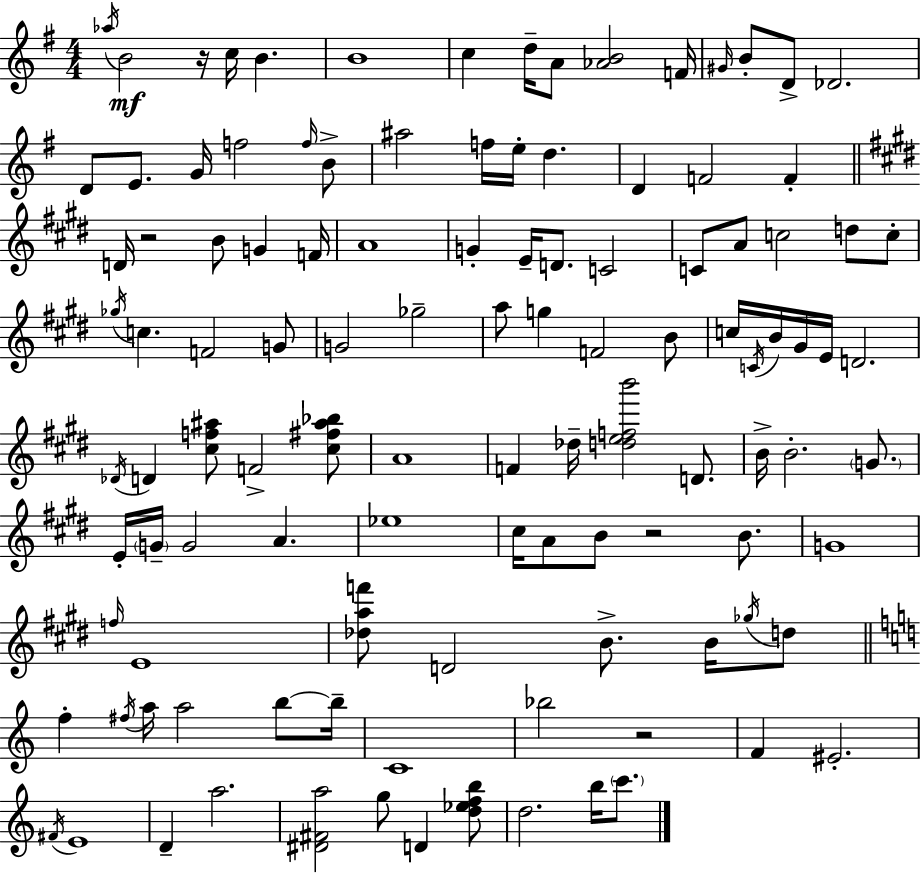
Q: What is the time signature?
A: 4/4